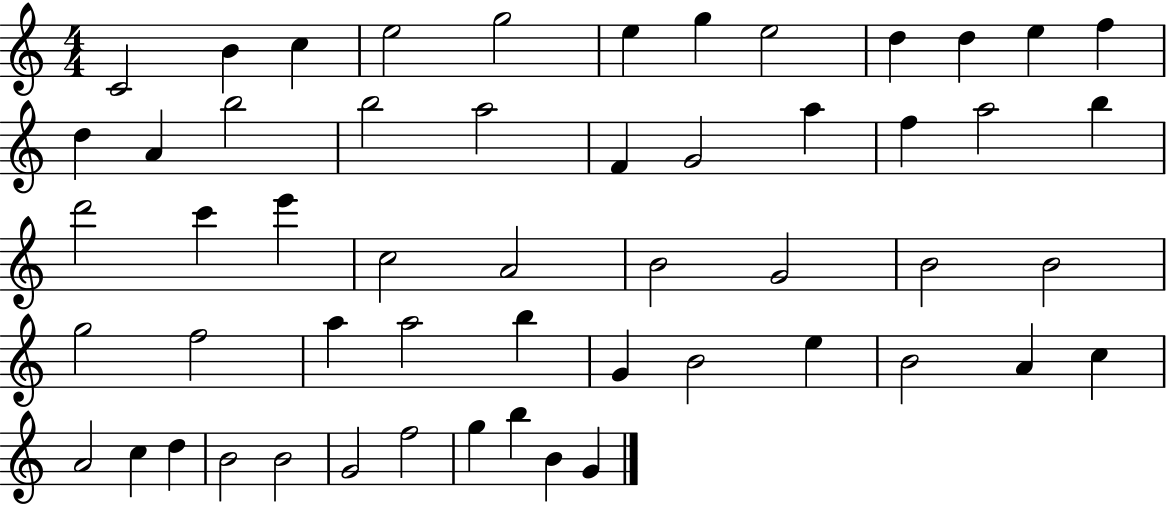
X:1
T:
M:4/4
L:1/8
K:C
C4 B2 c2 | e4 g4 | e2 g2 e4 | d2 d2 e2 f2 |
d2 A2 b4 | b4 a4 | F2 G4 a2 | f2 a4 b2 |
d'4 c'2 e'2 | c4 A4 | B4 G4 | B4 B4 |
g4 f4 | a2 a4 b2 | G2 B4 e2 | B4 A2 c2 |
A4 c2 d2 | B4 B4 | G4 f4 | g2 b2 B2 G2 |]